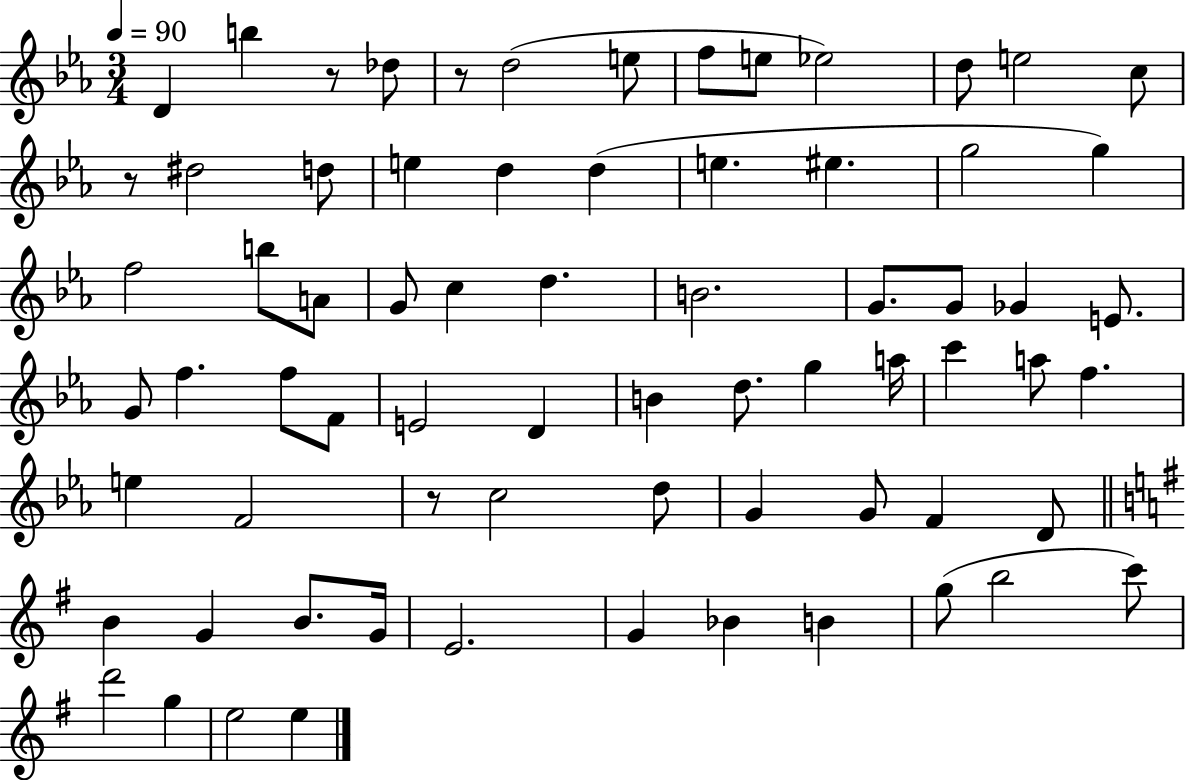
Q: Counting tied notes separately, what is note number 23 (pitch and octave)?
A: A4